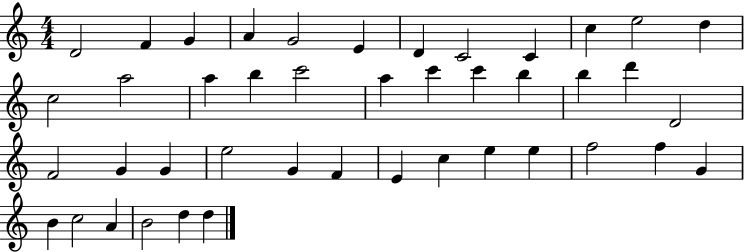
{
  \clef treble
  \numericTimeSignature
  \time 4/4
  \key c \major
  d'2 f'4 g'4 | a'4 g'2 e'4 | d'4 c'2 c'4 | c''4 e''2 d''4 | \break c''2 a''2 | a''4 b''4 c'''2 | a''4 c'''4 c'''4 b''4 | b''4 d'''4 d'2 | \break f'2 g'4 g'4 | e''2 g'4 f'4 | e'4 c''4 e''4 e''4 | f''2 f''4 g'4 | \break b'4 c''2 a'4 | b'2 d''4 d''4 | \bar "|."
}